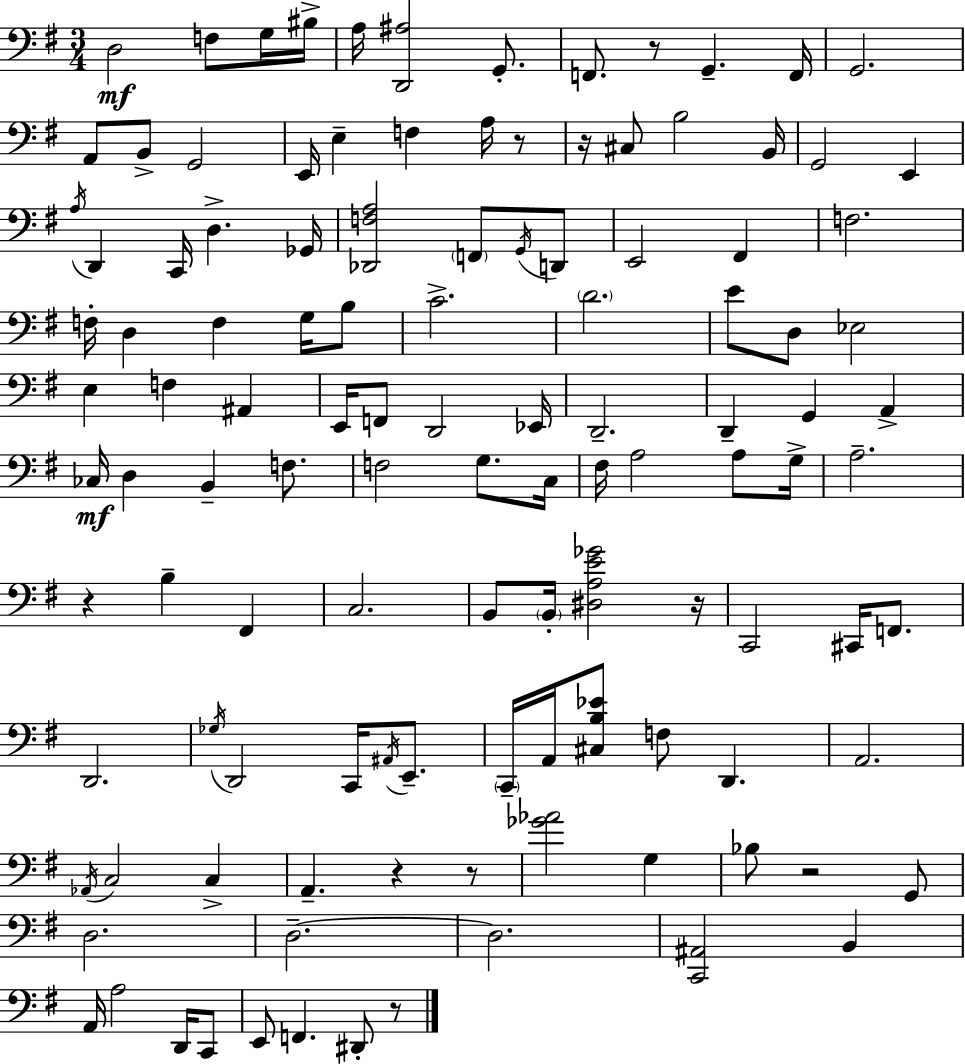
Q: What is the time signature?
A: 3/4